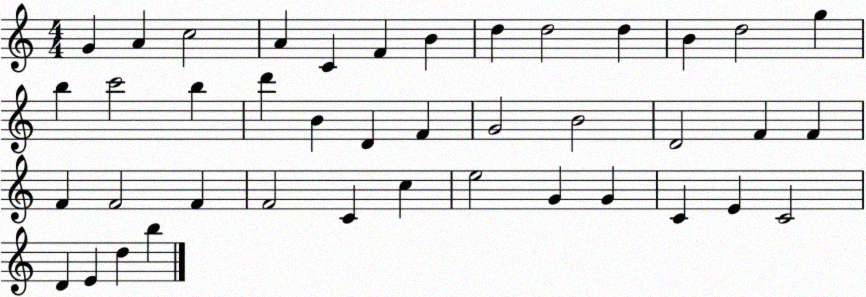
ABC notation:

X:1
T:
M:4/4
L:1/8
K:C
G2 A2 c4 | A2 C2 F2 B2 | d2 d4 d2 | B2 d4 g2 |
b2 c'4 b2 | d'2 B2 D2 F2 | G4 B4 | D4 F2 F2 |
F2 F4 F2 | F4 C2 c2 | e4 G2 G2 | C2 E2 C4 |
D2 E2 d2 b2 |]